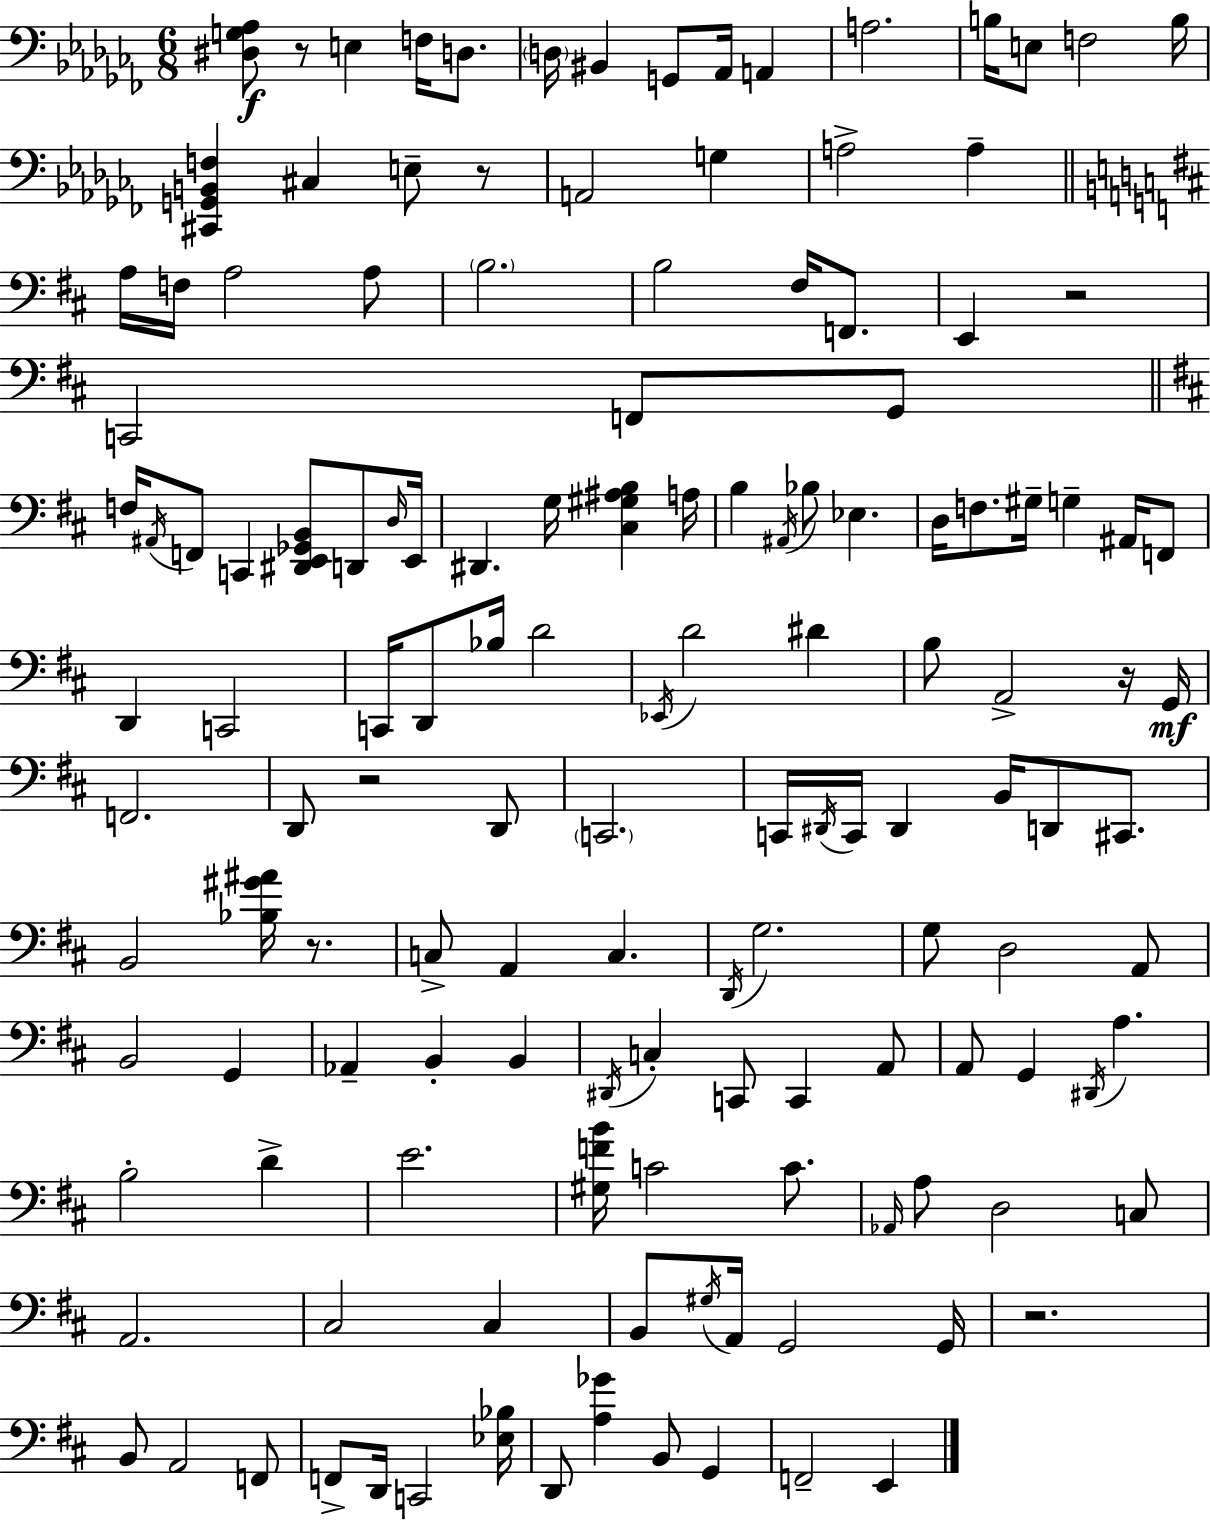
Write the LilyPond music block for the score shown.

{
  \clef bass
  \numericTimeSignature
  \time 6/8
  \key aes \minor
  <dis g aes>8\f r8 e4 f16 d8. | \parenthesize d16 bis,4 g,8 aes,16 a,4 | a2. | b16 e8 f2 b16 | \break <cis, g, b, f>4 cis4 e8-- r8 | a,2 g4 | a2-> a4-- | \bar "||" \break \key d \major a16 f16 a2 a8 | \parenthesize b2. | b2 fis16 f,8. | e,4 r2 | \break c,2 f,8 g,8 | \bar "||" \break \key b \minor f16 \acciaccatura { ais,16 } f,8 c,4 <dis, e, ges, b,>8 d,8 \grace { d16 } e,16 | dis,4. g16 <cis gis ais b>4 a16 | b4 \acciaccatura { ais,16 } bes8 ees4. | d16 f8. gis16-- g4-- ais,16 f,8 | \break d,4 c,2 | c,16 d,8 bes16 d'2 | \acciaccatura { ees,16 } d'2 dis'4 | b8 a,2-> r16 g,16\mf | \break f,2. | d,8 r2 d,8 | \parenthesize c,2. | c,16 \acciaccatura { dis,16 } c,16 dis,4 b,16 d,8 cis,8. | \break b,2 <bes gis' ais'>16 r8. | c8-> a,4 c4. | \acciaccatura { d,16 } g2. | g8 d2 a,8 | \break b,2 g,4 | aes,4-- b,4-. b,4 | \acciaccatura { dis,16 } c4-. c,8 c,4 a,8 | a,8 g,4 \acciaccatura { dis,16 } a4. | \break b2-. d'4-> | e'2. | <gis f' b'>16 c'2 c'8. | \grace { aes,16 } a8 d2 c8 | \break a,2. | cis2 cis4 | b,8 \acciaccatura { gis16 } a,16 g,2 g,16 | r2. | \break b,8 a,2 f,8 | f,8-> d,16 c,2 <ees bes>16 | d,8 <a ges'>4 b,8 g,4 | f,2-- e,4 | \break \bar "|."
}